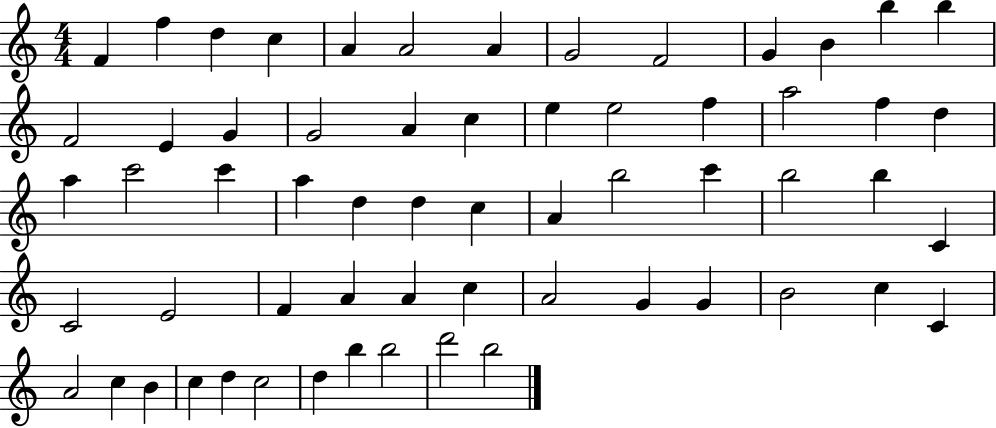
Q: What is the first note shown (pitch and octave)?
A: F4